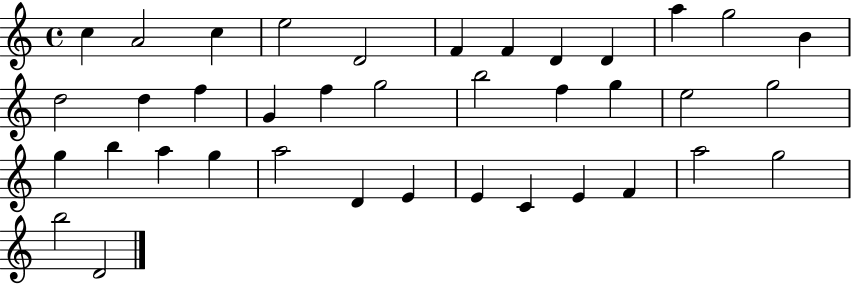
{
  \clef treble
  \time 4/4
  \defaultTimeSignature
  \key c \major
  c''4 a'2 c''4 | e''2 d'2 | f'4 f'4 d'4 d'4 | a''4 g''2 b'4 | \break d''2 d''4 f''4 | g'4 f''4 g''2 | b''2 f''4 g''4 | e''2 g''2 | \break g''4 b''4 a''4 g''4 | a''2 d'4 e'4 | e'4 c'4 e'4 f'4 | a''2 g''2 | \break b''2 d'2 | \bar "|."
}